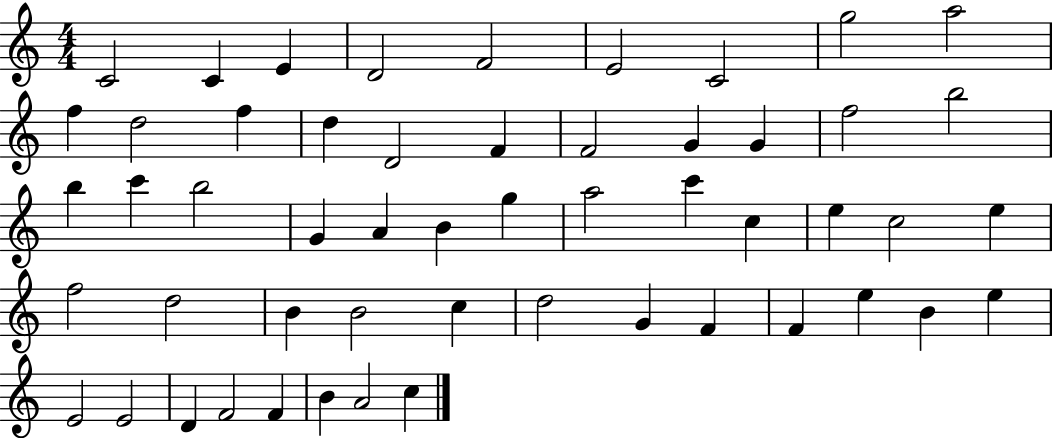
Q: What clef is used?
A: treble